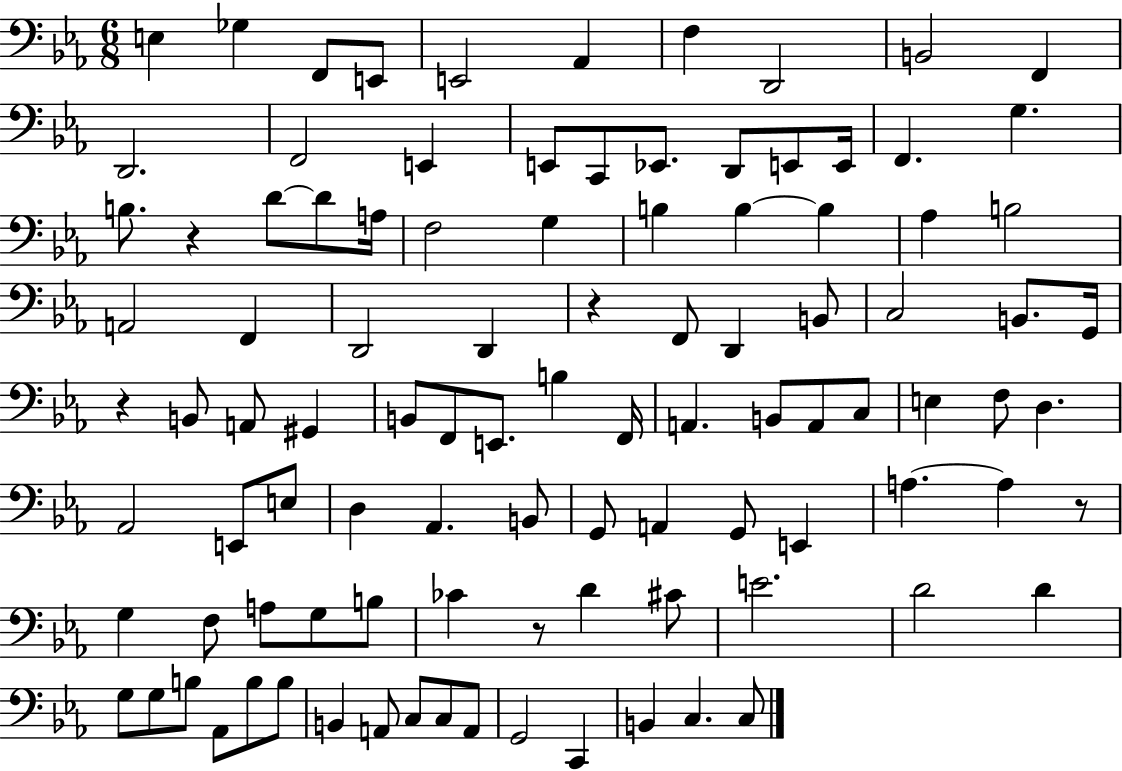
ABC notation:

X:1
T:
M:6/8
L:1/8
K:Eb clef=bass
=E,2 _G,2 F,, =E,, | =E,,4 A,,2 | F,2 D,,4 | =B,,4 F,,2 |
D,,6 | F,,4 =E,,2 | =E,, C,, _E,,3/2 D,, =E,, =E,,/2 | F,,3 G,3 |
=B,3/2 z2 D- D =A,/2 | F,4 G,2 | =B,2 =B,2- =B,2 | A,2 =B,4 |
=A,,4 F,,2 | D,,4 D,,2 | z2 F,, D,,2 =B,, | C,4 =B,,3/2 G,,/2 |
z2 =B,, =A,, ^G,,2 | =B,, F,, =E,,3/2 =B,2 F,,/2 | =A,,3 =B,, =A,, C, | =E,2 F, D,3 |
A,,4 =E,, =E, | D,2 A,,3 =B,, | G,, =A,,2 G,, =E,,2 | =A,3- =A,2 z |
G,2 F, =A, G, =B, | _C2 z D2 ^C | =E6 | D4 D2 |
G, G, =B, A,, =B, =B, | =B,,2 =A,, C, C, =A,, | G,,4 C,,2 | =B,,2 C,3 C, |]